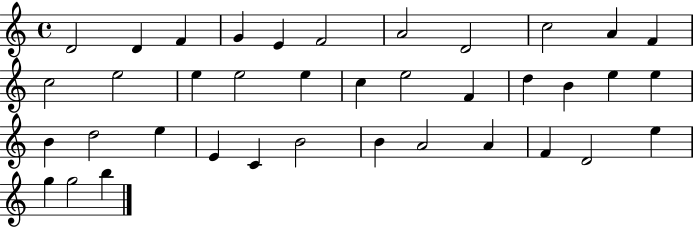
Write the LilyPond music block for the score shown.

{
  \clef treble
  \time 4/4
  \defaultTimeSignature
  \key c \major
  d'2 d'4 f'4 | g'4 e'4 f'2 | a'2 d'2 | c''2 a'4 f'4 | \break c''2 e''2 | e''4 e''2 e''4 | c''4 e''2 f'4 | d''4 b'4 e''4 e''4 | \break b'4 d''2 e''4 | e'4 c'4 b'2 | b'4 a'2 a'4 | f'4 d'2 e''4 | \break g''4 g''2 b''4 | \bar "|."
}